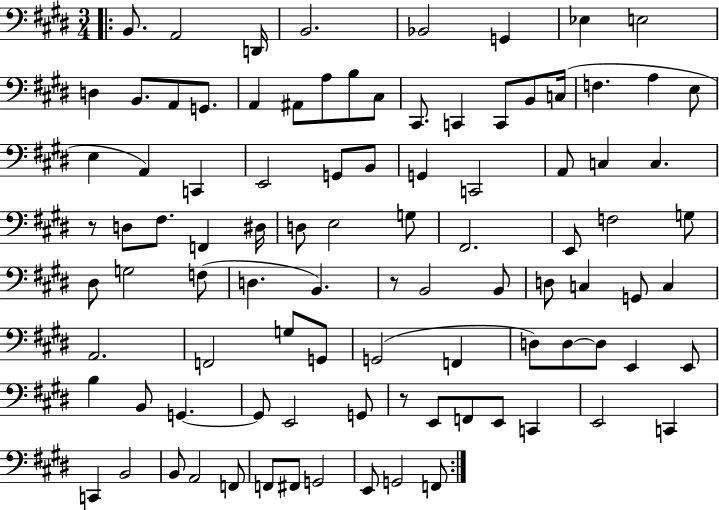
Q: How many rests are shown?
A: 3